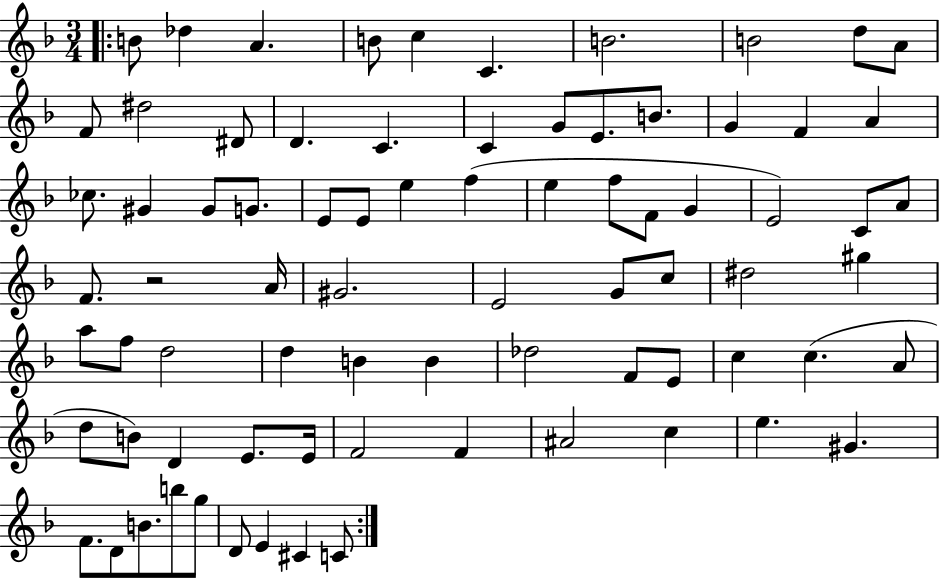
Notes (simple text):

B4/e Db5/q A4/q. B4/e C5/q C4/q. B4/h. B4/h D5/e A4/e F4/e D#5/h D#4/e D4/q. C4/q. C4/q G4/e E4/e. B4/e. G4/q F4/q A4/q Cb5/e. G#4/q G#4/e G4/e. E4/e E4/e E5/q F5/q E5/q F5/e F4/e G4/q E4/h C4/e A4/e F4/e. R/h A4/s G#4/h. E4/h G4/e C5/e D#5/h G#5/q A5/e F5/e D5/h D5/q B4/q B4/q Db5/h F4/e E4/e C5/q C5/q. A4/e D5/e B4/e D4/q E4/e. E4/s F4/h F4/q A#4/h C5/q E5/q. G#4/q. F4/e. D4/e B4/e. B5/e G5/e D4/e E4/q C#4/q C4/e